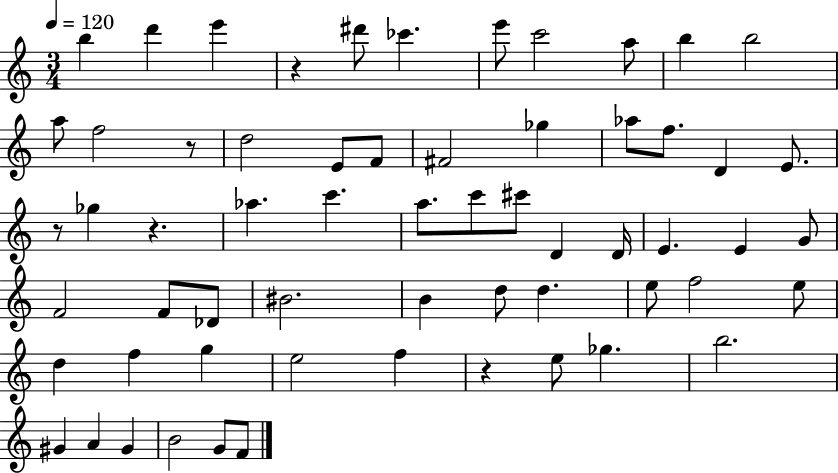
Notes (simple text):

B5/q D6/q E6/q R/q D#6/e Cb6/q. E6/e C6/h A5/e B5/q B5/h A5/e F5/h R/e D5/h E4/e F4/e F#4/h Gb5/q Ab5/e F5/e. D4/q E4/e. R/e Gb5/q R/q. Ab5/q. C6/q. A5/e. C6/e C#6/e D4/q D4/s E4/q. E4/q G4/e F4/h F4/e Db4/e B#4/h. B4/q D5/e D5/q. E5/e F5/h E5/e D5/q F5/q G5/q E5/h F5/q R/q E5/e Gb5/q. B5/h. G#4/q A4/q G#4/q B4/h G4/e F4/e